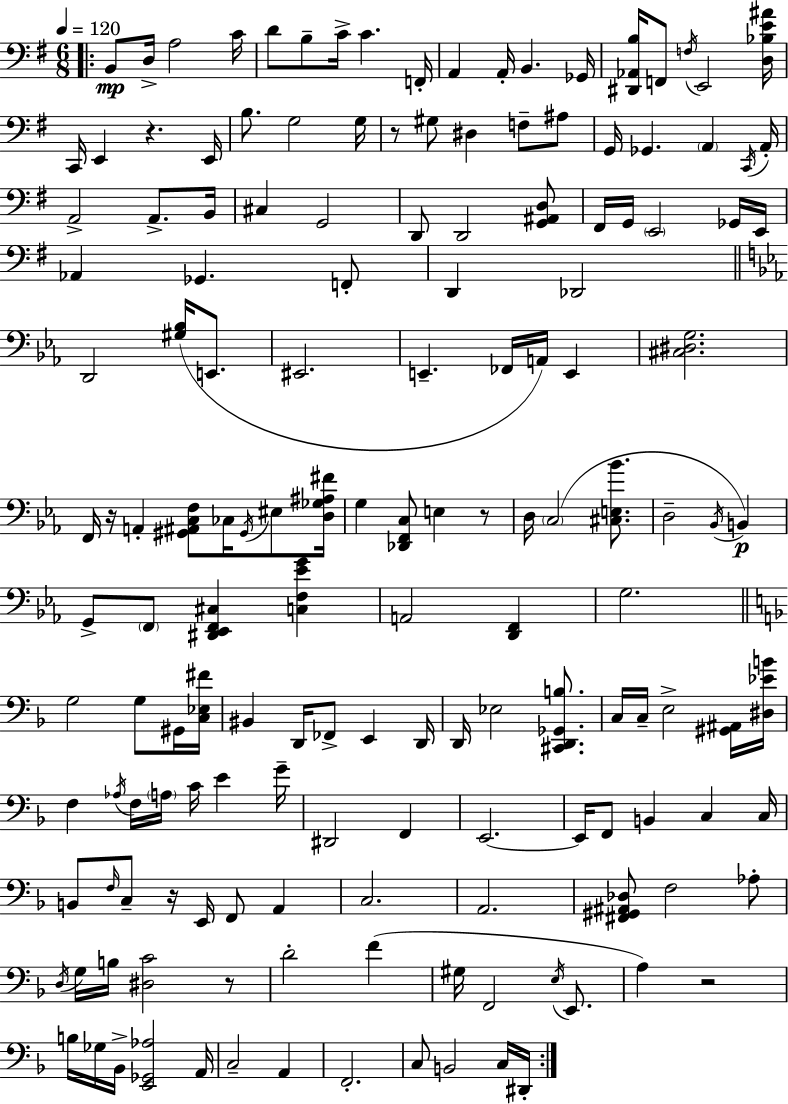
B2/e D3/s A3/h C4/s D4/e B3/e C4/s C4/q. F2/s A2/q A2/s B2/q. Gb2/s [D#2,Ab2,B3]/s F2/e {F3/s} E2/h [D3,Bb3,E4,A#4]/s C2/s E2/q R/q. E2/s B3/e. G3/h G3/s R/e G#3/e D#3/q F3/e A#3/e G2/s Gb2/q. A2/q {C2/s} A2/s A2/h A2/e. B2/s C#3/q G2/h D2/e D2/h [G2,A#2,D3]/e F#2/s G2/s E2/h Gb2/s E2/s Ab2/q Gb2/q. F2/e D2/q Db2/h D2/h [G#3,Bb3]/s E2/e. E#2/h. E2/q. Fb2/s A2/s E2/q [C#3,D#3,G3]/h. F2/s R/s A2/q [G#2,A#2,C3,F3]/e Cb3/s {G#2/s} E#3/e [D3,Gb3,A#3,F#4]/s G3/q [Db2,F2,C3]/e E3/q R/e D3/s C3/h [C#3,E3,Bb4]/e. D3/h {Bb2/s} B2/q G2/e F2/e [D#2,Eb2,F2,C#3]/q [C3,F3,Eb4,G4]/q A2/h [D2,F2]/q G3/h. G3/h G3/e G#2/s [C3,Eb3,F#4]/s B#2/q D2/s Fb2/e E2/q D2/s D2/s Eb3/h [C#2,D2,Gb2,B3]/e. C3/s C3/s E3/h [G#2,A#2]/s [D#3,Eb4,B4]/s F3/q {Ab3/s} F3/s A3/s C4/s E4/q G4/s D#2/h F2/q E2/h. E2/s F2/e B2/q C3/q C3/s B2/e {F3/s} C3/e R/s E2/s F2/e A2/q C3/h. A2/h. [F#2,G#2,A#2,Db3]/e F3/h Ab3/e {D3/s} G3/s B3/s [D#3,C4]/h R/e D4/h F4/q G#3/s F2/h {E3/s} E2/e. A3/q R/h B3/s Gb3/s Bb2/s [E2,Gb2,Ab3]/h A2/s C3/h A2/q F2/h. C3/e B2/h C3/s D#2/s